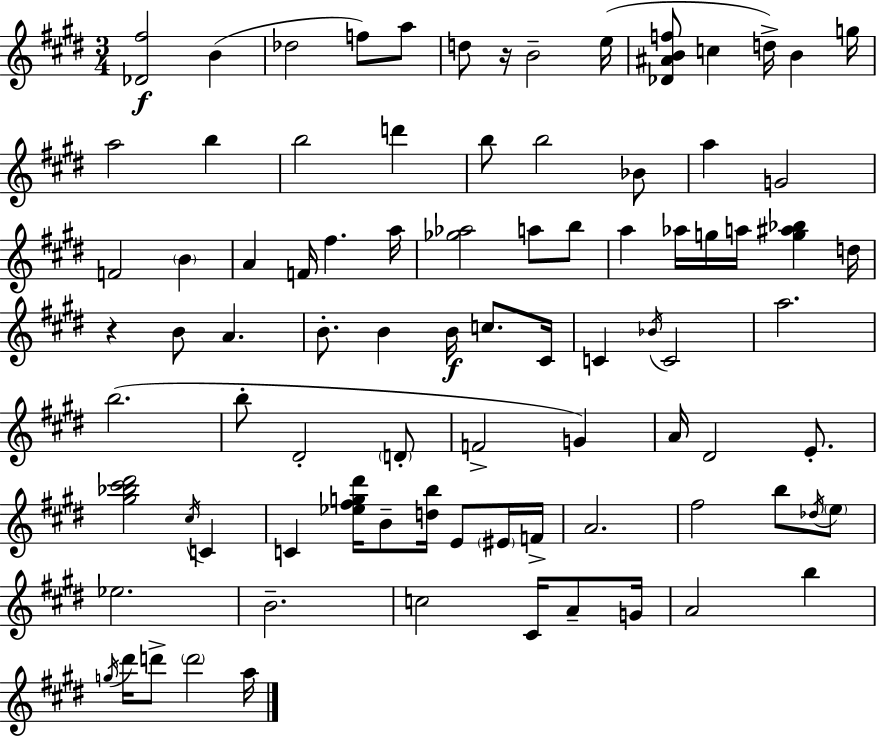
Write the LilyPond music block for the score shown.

{
  \clef treble
  \numericTimeSignature
  \time 3/4
  \key e \major
  <des' fis''>2\f b'4( | des''2 f''8) a''8 | d''8 r16 b'2-- e''16( | <des' ais' b' f''>8 c''4 d''16->) b'4 g''16 | \break a''2 b''4 | b''2 d'''4 | b''8 b''2 bes'8 | a''4 g'2 | \break f'2 \parenthesize b'4 | a'4 f'16 fis''4. a''16 | <ges'' aes''>2 a''8 b''8 | a''4 aes''16 g''16 a''16 <g'' ais'' bes''>4 d''16 | \break r4 b'8 a'4. | b'8.-. b'4 b'16\f c''8. cis'16 | c'4 \acciaccatura { bes'16 } c'2 | a''2. | \break b''2.( | b''8-. dis'2-. \parenthesize d'8-. | f'2-> g'4) | a'16 dis'2 e'8.-. | \break <gis'' bes'' cis''' dis'''>2 \acciaccatura { cis''16 } c'4 | c'4 <ees'' fis'' g'' dis'''>16 b'8-- <d'' b''>16 e'8 \parenthesize eis'16 f'16-> | a'2. | fis''2 b''8 \acciaccatura { des''16 } \parenthesize e''8 | \break ees''2. | b'2.-- | c''2 cis'16 a'8-- g'16 | a'2 b''4 | \break \acciaccatura { g''16 } dis'''16 d'''8-> \parenthesize d'''2 a''16 | \bar "|."
}